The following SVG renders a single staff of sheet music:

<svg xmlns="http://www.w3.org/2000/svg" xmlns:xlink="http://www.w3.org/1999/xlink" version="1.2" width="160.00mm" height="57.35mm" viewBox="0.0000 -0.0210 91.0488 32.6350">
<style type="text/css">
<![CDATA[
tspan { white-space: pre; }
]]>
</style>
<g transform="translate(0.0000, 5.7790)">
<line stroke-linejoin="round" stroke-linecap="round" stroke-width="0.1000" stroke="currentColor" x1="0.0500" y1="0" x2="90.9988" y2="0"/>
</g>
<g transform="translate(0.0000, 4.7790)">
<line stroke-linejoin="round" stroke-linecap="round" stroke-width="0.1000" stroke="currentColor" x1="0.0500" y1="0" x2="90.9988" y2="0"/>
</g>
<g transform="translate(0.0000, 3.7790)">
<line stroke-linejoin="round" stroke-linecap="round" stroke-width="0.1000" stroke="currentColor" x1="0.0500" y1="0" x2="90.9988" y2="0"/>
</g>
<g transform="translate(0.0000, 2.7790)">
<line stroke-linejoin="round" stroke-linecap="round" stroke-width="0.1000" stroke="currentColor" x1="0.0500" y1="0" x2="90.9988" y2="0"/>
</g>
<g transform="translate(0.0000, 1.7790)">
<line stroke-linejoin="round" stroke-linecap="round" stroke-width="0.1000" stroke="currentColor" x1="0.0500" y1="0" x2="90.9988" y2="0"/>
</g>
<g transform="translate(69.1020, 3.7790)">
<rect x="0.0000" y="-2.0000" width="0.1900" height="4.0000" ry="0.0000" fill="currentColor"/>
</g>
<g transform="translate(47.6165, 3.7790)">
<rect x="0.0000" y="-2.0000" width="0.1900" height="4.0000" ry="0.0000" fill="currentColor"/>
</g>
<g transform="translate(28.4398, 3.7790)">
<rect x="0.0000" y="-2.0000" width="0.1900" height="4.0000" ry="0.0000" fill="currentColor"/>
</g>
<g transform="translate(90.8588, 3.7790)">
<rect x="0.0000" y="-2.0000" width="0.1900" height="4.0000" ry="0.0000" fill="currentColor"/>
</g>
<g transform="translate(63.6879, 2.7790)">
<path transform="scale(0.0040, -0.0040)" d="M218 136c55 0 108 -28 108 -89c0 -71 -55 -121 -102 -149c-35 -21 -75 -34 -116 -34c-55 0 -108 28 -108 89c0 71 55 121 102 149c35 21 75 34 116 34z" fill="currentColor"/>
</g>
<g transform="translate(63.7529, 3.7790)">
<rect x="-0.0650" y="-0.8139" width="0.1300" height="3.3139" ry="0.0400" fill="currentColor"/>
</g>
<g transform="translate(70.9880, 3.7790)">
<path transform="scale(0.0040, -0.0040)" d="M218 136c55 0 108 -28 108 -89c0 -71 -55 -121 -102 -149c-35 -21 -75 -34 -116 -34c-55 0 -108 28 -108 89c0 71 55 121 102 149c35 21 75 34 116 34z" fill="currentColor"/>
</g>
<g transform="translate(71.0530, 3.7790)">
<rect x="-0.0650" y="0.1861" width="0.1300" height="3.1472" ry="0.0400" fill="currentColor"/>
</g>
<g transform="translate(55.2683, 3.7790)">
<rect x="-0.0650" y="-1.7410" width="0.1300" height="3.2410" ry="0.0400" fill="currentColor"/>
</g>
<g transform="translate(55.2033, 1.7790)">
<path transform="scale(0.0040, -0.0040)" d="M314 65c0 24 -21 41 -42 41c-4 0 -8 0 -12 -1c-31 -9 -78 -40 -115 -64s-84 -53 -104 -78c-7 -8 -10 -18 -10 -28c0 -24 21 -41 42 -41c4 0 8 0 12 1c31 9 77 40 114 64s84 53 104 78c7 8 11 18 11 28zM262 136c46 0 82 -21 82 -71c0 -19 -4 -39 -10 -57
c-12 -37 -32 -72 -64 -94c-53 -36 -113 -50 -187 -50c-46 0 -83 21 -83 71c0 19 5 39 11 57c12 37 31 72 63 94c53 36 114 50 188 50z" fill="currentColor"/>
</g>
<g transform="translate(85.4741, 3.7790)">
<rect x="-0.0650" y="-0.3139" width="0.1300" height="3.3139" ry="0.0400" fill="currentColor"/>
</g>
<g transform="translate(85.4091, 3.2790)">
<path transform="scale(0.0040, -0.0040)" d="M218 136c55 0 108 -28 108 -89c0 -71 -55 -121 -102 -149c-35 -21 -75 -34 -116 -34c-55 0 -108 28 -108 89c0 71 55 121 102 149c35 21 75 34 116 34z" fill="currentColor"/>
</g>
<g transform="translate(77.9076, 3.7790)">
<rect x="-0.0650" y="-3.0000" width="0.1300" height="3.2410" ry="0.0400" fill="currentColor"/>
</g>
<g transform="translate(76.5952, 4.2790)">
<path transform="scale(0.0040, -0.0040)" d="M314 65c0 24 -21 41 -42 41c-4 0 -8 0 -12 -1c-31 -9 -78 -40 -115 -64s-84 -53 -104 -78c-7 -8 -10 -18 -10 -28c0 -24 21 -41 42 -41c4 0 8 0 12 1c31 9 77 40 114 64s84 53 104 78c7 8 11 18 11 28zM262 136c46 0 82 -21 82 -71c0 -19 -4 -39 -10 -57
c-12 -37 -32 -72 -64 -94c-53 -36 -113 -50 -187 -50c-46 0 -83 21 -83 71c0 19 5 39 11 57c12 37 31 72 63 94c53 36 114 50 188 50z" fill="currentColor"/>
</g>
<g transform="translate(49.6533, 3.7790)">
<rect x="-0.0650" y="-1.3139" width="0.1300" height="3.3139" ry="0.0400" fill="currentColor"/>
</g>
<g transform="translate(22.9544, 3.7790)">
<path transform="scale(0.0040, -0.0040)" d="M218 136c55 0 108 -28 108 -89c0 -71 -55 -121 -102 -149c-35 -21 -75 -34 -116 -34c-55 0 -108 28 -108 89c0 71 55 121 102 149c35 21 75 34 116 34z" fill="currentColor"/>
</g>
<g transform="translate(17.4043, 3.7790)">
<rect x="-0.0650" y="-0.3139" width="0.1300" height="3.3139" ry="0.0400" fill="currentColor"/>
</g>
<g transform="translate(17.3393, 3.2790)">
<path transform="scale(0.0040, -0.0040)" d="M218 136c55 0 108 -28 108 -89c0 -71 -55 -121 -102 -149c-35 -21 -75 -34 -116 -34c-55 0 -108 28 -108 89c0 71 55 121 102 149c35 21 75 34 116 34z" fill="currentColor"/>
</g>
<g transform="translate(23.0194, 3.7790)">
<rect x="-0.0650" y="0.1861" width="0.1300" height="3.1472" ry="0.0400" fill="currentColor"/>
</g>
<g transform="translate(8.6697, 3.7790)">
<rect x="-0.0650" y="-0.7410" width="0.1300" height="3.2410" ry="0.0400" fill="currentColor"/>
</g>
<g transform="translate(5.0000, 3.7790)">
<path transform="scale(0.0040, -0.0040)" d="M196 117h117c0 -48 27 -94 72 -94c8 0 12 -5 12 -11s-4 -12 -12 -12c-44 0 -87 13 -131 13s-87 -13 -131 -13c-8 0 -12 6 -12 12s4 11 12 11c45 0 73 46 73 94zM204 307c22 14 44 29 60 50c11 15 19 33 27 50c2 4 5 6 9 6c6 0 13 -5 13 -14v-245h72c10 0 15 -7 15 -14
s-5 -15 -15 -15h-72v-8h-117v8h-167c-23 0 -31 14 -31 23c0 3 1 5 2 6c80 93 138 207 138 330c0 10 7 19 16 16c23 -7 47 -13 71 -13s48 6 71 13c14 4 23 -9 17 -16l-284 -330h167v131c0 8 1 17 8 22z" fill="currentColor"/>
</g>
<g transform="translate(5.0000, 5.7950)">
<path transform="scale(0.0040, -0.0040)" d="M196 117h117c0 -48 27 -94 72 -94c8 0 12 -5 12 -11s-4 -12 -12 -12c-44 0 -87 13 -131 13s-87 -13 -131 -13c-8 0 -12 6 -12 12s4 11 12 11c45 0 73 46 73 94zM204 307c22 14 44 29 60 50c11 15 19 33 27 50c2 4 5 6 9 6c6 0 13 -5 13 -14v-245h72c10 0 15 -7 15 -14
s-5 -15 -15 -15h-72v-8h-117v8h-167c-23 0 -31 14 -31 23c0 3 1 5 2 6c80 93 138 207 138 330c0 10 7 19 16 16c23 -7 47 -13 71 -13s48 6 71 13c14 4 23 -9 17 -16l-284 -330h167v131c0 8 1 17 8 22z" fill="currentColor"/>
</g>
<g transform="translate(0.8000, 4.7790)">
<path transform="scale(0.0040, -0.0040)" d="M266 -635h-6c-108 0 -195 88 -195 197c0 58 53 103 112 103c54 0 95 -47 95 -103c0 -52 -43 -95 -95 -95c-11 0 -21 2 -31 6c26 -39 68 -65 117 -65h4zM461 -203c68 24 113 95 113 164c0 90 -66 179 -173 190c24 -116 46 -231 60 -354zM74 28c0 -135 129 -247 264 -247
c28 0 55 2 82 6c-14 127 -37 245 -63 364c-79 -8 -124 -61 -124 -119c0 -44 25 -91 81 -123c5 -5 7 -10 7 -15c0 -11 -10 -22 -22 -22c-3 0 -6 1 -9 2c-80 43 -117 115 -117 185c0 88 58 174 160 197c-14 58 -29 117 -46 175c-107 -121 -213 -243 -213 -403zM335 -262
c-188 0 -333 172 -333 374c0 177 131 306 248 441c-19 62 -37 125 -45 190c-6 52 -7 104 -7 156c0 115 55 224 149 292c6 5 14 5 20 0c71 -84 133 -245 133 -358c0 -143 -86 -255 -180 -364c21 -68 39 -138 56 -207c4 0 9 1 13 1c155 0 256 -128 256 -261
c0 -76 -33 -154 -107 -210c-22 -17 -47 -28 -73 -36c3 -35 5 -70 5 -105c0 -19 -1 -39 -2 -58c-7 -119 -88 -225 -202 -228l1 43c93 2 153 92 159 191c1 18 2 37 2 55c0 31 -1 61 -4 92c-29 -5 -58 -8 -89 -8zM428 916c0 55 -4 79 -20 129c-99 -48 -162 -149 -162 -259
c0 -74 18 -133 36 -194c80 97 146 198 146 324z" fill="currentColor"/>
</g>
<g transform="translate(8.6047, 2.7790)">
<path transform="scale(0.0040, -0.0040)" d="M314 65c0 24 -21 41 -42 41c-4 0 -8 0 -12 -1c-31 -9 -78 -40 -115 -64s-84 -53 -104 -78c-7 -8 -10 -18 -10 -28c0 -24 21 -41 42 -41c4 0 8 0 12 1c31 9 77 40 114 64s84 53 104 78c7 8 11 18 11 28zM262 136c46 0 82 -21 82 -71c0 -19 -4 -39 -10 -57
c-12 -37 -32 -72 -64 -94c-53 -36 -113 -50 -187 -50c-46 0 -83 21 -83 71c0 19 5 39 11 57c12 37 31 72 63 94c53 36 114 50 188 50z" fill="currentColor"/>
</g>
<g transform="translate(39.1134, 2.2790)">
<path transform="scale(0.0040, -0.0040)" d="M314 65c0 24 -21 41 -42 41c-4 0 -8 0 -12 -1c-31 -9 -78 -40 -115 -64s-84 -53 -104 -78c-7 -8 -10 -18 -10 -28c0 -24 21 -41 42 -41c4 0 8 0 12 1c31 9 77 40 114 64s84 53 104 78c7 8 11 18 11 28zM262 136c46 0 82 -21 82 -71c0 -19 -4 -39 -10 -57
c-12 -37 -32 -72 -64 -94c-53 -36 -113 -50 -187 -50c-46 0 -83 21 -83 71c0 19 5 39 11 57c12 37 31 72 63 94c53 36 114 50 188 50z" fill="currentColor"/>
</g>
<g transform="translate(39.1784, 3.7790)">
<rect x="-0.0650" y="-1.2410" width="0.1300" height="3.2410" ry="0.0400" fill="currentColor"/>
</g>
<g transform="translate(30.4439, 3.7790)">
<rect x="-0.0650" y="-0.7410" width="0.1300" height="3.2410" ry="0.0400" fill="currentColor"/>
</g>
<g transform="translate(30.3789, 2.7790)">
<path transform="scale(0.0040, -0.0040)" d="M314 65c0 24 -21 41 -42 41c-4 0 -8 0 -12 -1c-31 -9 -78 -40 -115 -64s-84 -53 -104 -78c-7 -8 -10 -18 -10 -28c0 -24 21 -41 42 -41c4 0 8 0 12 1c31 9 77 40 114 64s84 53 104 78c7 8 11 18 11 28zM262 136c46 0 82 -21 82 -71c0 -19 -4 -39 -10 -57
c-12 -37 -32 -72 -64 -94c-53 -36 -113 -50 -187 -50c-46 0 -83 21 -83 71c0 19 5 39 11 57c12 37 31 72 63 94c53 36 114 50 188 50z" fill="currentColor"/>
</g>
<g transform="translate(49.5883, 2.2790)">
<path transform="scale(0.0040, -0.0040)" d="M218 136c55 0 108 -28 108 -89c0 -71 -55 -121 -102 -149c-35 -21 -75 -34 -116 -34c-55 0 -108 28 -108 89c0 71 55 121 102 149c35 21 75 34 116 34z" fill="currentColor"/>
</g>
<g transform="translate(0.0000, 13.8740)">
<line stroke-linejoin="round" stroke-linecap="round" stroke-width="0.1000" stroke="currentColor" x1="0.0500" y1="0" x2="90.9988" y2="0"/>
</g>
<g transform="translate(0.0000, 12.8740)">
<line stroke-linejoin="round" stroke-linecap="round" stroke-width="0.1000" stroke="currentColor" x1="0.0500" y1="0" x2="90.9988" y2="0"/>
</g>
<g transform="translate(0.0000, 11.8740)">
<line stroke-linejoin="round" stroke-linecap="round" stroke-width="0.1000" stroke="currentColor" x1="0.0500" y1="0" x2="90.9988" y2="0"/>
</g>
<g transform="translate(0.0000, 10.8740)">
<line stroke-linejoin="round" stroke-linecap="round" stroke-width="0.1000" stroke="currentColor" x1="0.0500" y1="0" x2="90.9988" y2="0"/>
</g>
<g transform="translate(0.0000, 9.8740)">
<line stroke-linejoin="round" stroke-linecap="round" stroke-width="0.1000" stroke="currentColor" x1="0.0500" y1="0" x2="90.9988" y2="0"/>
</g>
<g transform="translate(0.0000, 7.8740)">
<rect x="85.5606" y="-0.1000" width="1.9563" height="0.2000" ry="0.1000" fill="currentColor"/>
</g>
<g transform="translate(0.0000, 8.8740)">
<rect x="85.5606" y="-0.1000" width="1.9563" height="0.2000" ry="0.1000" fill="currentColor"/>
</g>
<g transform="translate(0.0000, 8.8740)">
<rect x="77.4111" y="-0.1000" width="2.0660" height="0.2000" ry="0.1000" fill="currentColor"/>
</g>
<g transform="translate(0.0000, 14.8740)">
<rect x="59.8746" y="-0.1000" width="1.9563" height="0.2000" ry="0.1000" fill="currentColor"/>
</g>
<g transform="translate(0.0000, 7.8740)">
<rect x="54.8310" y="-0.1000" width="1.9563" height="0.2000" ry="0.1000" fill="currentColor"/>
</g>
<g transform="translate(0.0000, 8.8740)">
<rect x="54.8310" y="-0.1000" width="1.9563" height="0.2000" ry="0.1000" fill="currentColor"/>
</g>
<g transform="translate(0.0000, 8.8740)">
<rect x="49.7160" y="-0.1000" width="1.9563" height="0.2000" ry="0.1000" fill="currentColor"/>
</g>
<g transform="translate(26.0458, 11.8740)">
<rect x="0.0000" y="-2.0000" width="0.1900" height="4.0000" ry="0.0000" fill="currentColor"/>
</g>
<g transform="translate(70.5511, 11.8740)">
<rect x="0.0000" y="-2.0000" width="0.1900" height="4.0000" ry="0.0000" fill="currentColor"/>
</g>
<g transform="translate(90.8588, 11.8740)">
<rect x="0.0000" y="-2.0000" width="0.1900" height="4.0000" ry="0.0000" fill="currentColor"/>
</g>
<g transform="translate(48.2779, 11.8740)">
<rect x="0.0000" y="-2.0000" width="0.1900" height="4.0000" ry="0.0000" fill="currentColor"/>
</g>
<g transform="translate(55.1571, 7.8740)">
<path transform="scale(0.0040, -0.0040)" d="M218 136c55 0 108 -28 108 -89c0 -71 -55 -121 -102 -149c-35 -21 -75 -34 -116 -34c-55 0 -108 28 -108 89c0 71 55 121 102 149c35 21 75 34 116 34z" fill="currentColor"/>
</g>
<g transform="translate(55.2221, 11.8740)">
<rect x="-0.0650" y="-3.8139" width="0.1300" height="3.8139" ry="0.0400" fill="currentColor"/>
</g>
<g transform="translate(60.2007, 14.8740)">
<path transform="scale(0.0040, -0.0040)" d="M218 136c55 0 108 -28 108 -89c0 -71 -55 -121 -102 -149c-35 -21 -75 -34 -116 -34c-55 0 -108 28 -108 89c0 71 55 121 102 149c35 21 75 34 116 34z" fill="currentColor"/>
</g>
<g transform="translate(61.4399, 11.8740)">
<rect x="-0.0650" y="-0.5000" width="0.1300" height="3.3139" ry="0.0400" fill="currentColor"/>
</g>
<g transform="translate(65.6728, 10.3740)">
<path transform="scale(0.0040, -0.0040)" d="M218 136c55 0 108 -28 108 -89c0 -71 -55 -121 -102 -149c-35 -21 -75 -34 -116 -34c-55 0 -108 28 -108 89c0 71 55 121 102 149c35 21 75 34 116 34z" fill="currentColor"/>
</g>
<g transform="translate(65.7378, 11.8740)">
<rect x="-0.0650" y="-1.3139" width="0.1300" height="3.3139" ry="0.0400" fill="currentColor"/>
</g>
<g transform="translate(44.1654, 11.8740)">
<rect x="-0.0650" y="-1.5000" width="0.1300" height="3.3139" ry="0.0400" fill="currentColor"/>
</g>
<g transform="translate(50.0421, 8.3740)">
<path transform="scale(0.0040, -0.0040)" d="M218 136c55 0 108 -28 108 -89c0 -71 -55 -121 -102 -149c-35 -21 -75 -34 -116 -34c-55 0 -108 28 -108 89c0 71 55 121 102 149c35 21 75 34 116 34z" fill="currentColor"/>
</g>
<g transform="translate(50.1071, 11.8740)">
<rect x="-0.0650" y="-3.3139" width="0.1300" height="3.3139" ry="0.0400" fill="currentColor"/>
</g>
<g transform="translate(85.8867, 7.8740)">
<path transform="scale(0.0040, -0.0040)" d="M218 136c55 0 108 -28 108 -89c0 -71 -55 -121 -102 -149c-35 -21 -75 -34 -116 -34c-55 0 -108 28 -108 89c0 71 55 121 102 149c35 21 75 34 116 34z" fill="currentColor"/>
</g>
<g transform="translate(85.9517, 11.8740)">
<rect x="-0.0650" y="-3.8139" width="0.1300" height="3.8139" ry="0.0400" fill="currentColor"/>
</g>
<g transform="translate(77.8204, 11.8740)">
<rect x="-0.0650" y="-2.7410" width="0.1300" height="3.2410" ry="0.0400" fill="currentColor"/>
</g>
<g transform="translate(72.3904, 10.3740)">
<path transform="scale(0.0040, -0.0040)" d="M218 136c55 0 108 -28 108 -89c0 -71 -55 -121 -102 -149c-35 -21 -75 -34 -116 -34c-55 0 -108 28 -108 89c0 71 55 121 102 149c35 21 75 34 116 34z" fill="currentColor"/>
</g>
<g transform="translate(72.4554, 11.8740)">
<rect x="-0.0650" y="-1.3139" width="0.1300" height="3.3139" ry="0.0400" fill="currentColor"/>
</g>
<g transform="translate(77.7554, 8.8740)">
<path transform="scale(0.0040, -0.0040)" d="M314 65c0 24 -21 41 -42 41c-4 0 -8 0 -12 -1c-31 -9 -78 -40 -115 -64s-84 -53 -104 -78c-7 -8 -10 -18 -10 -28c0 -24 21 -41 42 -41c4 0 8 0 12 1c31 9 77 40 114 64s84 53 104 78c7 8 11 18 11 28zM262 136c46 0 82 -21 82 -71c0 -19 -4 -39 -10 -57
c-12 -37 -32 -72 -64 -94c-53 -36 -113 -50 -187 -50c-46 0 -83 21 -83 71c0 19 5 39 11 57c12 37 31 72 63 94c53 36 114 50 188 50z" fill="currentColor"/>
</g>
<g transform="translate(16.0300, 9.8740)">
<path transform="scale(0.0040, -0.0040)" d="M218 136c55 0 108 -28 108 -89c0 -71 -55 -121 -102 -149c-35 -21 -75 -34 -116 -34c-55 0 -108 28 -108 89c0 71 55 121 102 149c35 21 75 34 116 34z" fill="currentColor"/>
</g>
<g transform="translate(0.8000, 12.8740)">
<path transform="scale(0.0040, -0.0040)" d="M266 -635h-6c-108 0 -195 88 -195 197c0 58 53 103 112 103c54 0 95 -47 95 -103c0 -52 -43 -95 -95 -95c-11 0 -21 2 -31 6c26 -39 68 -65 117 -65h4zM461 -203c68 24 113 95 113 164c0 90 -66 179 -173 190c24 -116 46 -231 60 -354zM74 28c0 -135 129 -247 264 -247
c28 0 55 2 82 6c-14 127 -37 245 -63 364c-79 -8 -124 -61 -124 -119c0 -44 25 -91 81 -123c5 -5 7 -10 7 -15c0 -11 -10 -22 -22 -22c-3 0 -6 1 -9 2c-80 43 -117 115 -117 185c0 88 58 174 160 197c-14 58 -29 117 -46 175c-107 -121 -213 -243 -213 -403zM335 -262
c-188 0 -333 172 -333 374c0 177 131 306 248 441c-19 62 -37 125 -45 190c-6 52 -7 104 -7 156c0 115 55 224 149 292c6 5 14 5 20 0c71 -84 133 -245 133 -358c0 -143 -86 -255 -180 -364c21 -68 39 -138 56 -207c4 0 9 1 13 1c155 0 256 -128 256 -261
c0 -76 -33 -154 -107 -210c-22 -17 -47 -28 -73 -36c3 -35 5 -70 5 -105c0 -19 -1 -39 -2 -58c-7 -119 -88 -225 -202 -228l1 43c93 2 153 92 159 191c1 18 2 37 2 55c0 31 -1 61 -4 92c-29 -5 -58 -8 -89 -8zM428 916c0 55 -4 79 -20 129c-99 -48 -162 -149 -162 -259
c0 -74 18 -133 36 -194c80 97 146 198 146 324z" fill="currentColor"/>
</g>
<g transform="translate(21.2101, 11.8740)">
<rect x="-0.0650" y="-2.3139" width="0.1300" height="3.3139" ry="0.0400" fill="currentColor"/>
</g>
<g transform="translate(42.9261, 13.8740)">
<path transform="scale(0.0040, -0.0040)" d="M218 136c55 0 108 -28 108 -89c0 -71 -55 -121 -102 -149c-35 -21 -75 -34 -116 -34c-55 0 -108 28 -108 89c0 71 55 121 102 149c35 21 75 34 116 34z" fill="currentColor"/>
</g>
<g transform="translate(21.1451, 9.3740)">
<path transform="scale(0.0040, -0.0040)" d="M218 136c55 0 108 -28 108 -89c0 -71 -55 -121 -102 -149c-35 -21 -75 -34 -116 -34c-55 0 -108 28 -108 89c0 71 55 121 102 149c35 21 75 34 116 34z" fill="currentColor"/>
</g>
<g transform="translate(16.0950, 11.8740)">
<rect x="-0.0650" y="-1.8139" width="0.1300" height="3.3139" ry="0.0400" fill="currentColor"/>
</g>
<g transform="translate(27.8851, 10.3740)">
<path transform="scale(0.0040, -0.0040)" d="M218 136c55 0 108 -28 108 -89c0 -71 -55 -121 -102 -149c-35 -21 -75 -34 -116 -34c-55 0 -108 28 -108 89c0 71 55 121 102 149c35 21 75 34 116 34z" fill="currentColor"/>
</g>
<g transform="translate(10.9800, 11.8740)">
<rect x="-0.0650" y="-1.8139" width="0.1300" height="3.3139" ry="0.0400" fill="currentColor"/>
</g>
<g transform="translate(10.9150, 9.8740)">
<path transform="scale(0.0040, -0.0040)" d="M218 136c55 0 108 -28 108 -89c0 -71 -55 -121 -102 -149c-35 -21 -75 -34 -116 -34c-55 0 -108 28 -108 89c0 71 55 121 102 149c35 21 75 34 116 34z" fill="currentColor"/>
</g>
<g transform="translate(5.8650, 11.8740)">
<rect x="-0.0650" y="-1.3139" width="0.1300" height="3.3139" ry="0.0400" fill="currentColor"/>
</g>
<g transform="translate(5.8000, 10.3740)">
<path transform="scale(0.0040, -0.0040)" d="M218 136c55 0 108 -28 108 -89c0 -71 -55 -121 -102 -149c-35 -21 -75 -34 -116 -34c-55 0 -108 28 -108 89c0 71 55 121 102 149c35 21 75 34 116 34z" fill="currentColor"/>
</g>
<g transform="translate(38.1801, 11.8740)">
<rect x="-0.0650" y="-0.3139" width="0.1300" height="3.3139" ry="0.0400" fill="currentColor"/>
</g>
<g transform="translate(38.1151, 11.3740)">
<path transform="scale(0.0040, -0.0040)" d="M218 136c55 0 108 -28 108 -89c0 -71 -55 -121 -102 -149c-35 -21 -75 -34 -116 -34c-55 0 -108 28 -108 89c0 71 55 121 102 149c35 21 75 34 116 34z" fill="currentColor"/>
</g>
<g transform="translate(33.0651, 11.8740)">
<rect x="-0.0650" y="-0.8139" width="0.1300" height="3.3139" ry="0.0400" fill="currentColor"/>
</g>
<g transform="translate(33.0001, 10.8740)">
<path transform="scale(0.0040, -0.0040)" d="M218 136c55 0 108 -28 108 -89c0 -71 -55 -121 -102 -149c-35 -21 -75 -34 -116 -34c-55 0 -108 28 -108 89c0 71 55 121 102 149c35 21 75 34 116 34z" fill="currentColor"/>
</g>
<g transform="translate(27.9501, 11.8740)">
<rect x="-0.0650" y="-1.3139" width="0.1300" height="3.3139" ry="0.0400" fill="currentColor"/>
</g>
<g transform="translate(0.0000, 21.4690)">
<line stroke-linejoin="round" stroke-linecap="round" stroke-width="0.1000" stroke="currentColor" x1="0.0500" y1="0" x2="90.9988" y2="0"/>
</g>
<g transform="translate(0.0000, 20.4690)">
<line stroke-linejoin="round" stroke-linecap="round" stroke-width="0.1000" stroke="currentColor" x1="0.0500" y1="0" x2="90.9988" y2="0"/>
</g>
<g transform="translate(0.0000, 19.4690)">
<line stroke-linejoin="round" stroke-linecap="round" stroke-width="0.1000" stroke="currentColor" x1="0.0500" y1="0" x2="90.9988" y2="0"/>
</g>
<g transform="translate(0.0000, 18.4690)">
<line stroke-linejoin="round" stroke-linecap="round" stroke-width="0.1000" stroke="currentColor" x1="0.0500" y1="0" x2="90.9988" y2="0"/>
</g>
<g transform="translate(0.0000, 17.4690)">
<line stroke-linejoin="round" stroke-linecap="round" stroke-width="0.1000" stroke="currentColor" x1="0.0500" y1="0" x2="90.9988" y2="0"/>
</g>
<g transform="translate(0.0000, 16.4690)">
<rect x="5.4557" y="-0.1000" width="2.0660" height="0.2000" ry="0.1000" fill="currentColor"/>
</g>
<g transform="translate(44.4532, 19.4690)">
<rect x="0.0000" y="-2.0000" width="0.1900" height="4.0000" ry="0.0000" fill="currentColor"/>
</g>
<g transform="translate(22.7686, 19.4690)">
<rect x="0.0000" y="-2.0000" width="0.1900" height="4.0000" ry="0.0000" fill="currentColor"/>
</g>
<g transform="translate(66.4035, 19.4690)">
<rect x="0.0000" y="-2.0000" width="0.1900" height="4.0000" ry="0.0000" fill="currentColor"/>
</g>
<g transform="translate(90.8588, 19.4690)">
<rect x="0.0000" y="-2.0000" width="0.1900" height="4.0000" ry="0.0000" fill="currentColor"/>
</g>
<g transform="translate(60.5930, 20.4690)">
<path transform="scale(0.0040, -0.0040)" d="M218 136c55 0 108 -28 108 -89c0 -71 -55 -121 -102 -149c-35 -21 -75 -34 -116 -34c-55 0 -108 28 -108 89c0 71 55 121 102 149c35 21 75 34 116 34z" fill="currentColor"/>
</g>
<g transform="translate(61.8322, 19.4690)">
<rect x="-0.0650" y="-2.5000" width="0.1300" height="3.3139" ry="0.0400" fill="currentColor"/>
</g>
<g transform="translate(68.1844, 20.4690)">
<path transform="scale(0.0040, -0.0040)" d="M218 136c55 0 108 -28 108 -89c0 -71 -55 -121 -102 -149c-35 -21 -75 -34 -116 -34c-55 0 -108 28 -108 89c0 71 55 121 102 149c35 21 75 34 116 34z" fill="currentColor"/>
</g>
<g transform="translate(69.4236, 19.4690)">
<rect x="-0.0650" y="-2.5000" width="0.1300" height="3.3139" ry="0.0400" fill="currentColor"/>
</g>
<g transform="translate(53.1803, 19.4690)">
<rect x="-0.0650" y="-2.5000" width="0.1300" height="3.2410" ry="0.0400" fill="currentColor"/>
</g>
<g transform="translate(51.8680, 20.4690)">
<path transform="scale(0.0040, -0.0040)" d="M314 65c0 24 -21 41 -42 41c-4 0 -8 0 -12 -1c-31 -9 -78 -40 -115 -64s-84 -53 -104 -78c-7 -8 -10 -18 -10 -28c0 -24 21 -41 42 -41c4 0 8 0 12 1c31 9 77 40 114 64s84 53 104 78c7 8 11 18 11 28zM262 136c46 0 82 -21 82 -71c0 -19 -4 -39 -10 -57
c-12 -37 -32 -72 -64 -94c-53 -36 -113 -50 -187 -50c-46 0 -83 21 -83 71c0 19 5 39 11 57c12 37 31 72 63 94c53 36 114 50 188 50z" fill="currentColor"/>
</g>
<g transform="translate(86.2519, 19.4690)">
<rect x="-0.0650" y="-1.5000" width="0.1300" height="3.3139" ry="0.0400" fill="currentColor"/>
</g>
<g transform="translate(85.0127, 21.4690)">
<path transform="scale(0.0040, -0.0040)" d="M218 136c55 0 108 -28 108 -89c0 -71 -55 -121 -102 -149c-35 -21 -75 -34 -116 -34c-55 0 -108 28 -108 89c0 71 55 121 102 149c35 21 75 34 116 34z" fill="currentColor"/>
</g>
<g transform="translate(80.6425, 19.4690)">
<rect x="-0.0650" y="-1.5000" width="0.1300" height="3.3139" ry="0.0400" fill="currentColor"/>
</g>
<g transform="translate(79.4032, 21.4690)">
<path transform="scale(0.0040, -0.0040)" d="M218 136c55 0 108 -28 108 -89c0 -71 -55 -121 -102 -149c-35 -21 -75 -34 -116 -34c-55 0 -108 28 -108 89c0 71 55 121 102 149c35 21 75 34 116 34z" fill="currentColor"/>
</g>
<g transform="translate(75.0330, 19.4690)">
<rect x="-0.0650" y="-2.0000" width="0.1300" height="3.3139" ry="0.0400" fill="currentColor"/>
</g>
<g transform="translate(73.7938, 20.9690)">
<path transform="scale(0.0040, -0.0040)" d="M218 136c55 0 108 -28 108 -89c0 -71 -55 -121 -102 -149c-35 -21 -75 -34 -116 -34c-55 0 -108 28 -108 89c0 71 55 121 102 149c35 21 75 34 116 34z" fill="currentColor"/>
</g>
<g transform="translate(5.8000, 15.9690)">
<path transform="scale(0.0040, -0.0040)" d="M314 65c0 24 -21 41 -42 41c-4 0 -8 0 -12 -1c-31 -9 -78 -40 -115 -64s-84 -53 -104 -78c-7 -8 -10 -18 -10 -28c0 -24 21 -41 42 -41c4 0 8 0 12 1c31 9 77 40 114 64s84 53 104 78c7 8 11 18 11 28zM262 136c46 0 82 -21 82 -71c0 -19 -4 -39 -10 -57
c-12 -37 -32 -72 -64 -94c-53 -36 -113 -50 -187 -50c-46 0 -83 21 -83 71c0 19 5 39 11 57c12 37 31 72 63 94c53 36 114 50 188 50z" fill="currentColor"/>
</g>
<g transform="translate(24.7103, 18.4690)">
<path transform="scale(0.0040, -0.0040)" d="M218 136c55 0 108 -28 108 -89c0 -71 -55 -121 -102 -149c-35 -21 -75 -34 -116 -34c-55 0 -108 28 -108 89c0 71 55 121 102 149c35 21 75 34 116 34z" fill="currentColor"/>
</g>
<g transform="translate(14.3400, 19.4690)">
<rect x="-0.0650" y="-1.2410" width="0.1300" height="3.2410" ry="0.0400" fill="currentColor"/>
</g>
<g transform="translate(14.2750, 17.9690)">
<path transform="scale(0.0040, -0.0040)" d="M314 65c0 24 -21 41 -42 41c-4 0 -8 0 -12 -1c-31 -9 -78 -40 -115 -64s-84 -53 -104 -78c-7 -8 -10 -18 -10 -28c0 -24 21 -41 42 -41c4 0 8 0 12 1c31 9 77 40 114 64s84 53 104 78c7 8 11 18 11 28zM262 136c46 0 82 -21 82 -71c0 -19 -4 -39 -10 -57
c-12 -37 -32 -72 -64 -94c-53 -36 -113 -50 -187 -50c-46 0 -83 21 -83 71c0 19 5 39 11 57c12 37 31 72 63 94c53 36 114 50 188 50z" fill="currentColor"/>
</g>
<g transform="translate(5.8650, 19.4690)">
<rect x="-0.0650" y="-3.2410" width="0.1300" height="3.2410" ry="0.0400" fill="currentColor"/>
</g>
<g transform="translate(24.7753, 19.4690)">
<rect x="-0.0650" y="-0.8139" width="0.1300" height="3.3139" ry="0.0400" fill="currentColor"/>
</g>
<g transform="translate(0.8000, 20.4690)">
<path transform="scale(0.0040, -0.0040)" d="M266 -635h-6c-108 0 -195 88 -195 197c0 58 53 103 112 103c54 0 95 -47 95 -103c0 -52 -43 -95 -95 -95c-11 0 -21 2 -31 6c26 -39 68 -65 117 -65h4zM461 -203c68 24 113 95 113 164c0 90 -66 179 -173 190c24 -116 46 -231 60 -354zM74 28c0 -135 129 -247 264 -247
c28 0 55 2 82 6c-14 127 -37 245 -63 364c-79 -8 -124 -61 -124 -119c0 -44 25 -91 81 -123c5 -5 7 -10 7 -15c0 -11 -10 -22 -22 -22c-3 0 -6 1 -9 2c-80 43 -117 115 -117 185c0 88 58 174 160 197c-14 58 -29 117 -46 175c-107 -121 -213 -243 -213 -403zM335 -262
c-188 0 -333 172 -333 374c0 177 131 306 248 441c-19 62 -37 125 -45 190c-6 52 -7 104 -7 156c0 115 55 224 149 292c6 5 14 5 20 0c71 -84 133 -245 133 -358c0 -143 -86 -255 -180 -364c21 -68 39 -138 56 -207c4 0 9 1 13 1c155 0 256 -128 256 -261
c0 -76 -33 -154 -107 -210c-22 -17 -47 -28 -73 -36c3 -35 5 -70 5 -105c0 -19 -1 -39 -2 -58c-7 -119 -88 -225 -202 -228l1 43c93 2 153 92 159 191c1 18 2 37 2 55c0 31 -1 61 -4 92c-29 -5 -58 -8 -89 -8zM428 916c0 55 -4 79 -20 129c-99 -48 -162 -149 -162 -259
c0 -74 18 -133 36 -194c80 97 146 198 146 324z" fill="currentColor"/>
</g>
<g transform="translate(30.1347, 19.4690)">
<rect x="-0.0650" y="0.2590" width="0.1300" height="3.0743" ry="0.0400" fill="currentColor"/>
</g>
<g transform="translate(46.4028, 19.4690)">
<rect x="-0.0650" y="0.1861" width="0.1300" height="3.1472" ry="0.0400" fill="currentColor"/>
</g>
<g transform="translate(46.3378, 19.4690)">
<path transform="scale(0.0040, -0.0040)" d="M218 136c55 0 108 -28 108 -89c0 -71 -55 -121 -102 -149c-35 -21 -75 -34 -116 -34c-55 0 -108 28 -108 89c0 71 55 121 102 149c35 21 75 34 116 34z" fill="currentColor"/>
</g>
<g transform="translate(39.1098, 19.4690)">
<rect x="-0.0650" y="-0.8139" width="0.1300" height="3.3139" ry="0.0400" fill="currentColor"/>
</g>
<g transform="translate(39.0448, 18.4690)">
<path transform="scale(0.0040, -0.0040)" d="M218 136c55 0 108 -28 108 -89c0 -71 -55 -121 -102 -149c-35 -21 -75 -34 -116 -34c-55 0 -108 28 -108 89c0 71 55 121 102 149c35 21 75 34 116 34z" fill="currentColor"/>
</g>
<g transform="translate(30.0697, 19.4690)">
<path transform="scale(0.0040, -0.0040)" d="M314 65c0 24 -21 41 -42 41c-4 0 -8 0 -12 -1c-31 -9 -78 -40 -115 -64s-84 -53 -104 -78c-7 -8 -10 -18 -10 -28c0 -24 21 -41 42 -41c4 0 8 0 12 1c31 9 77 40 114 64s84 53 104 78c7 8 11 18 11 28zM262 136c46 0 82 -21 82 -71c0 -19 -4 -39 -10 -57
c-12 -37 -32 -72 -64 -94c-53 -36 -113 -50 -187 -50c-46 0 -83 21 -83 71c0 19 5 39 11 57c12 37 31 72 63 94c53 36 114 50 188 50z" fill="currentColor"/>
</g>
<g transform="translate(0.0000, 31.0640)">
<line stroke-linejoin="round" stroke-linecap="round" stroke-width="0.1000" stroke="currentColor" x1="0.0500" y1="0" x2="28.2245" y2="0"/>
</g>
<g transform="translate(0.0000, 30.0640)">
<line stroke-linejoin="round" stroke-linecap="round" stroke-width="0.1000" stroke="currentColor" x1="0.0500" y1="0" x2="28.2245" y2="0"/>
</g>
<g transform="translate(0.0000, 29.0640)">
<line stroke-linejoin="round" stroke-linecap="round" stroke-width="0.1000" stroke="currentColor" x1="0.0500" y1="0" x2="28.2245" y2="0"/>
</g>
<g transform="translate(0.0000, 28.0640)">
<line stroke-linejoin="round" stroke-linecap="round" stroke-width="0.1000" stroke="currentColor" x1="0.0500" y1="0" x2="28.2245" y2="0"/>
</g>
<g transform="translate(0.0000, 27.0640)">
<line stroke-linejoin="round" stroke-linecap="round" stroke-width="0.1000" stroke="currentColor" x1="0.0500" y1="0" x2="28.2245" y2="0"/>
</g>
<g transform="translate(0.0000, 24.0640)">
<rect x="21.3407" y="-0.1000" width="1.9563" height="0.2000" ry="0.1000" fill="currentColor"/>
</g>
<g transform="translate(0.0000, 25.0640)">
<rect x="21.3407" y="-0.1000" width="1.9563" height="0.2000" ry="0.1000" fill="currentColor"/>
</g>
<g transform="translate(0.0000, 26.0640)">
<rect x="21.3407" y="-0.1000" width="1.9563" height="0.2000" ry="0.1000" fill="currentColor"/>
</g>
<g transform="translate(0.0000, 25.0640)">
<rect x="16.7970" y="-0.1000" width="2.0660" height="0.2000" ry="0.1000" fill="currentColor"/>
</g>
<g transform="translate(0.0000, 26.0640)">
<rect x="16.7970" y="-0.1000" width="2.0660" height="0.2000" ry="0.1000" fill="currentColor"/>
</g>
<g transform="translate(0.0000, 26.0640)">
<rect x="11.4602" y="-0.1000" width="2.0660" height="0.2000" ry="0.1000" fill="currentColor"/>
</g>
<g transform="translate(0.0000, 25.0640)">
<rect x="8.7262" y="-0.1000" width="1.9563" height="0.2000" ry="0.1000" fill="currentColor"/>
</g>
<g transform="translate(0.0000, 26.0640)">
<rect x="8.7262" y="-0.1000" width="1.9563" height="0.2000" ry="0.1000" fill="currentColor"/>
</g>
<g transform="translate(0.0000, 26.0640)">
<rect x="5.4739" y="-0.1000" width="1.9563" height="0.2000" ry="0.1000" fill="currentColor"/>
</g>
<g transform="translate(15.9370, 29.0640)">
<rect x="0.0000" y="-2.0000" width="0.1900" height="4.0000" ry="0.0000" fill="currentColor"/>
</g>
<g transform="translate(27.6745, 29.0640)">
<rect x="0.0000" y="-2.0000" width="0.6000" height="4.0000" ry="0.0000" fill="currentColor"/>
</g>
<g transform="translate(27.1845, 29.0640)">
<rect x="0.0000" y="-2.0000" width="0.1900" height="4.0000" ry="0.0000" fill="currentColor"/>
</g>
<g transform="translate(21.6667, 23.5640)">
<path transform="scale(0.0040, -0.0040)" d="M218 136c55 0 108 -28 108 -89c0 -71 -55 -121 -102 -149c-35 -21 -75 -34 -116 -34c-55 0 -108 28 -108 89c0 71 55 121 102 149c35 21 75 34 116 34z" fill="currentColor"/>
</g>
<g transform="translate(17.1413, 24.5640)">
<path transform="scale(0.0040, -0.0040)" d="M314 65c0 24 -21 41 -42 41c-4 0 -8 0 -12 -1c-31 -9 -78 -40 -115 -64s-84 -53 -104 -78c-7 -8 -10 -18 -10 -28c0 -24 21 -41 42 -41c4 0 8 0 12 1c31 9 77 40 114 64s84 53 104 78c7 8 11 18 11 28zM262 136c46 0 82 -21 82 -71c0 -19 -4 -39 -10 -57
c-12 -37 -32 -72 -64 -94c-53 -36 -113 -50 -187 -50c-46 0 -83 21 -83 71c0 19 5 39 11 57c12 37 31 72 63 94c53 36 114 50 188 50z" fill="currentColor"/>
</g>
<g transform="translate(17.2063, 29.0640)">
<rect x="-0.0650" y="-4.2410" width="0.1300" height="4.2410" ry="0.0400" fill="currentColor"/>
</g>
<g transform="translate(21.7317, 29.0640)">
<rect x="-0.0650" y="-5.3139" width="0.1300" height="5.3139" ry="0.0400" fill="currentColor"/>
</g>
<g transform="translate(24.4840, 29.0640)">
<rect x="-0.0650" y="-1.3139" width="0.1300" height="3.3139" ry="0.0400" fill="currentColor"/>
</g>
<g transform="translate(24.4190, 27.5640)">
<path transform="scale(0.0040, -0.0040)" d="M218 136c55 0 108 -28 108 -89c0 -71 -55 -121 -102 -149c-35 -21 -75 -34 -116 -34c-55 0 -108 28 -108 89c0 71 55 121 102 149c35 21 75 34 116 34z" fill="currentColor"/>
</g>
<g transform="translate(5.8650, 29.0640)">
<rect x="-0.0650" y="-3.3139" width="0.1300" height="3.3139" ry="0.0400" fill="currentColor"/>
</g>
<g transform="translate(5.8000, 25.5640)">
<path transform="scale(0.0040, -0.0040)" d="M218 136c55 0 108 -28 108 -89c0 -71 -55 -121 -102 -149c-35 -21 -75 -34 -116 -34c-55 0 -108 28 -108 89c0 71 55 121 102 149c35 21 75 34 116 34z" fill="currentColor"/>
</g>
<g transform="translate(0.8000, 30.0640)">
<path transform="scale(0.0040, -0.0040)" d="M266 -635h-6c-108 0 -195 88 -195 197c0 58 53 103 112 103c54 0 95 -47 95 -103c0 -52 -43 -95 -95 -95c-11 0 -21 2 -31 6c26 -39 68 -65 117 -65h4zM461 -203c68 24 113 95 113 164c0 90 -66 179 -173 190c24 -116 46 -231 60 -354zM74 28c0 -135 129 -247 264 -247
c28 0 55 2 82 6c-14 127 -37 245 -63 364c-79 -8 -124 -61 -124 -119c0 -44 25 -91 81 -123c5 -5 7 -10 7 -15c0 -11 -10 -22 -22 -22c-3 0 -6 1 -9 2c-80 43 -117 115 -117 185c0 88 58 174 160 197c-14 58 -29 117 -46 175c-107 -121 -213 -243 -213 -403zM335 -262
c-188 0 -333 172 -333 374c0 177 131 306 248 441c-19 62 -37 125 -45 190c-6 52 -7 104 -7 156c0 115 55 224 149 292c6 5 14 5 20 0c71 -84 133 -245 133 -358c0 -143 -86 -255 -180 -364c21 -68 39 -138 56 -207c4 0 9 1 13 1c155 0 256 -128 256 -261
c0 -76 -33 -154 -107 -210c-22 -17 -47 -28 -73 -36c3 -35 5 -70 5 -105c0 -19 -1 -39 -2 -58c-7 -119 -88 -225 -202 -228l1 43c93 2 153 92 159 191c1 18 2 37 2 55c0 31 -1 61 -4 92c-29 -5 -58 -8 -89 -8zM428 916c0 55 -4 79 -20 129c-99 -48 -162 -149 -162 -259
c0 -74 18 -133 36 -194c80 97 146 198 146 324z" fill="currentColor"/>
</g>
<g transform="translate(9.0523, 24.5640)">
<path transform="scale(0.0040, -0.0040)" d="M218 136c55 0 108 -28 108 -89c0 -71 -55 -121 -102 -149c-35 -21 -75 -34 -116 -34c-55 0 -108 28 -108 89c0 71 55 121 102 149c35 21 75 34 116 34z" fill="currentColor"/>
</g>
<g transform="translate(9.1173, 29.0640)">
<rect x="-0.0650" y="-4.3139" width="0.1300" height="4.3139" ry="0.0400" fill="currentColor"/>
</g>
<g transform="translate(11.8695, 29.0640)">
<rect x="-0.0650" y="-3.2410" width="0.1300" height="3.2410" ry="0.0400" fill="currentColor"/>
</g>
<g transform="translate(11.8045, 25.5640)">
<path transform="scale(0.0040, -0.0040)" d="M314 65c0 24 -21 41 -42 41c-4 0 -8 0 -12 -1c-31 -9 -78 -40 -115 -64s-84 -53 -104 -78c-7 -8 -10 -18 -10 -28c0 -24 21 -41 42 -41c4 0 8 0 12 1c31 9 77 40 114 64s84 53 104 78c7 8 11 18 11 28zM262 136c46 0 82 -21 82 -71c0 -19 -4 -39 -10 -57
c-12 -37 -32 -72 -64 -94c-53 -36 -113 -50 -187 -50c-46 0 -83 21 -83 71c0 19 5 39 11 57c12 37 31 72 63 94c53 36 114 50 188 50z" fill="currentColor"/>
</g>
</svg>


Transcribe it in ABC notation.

X:1
T:
M:4/4
L:1/8
K:C
d4 c2 B2 | d4 e4 | e2 f4 d2 | B2 A4 c2 |
e2 f2 f2 g2 | e2 d2 c2 E2 | b2 c'2 C2 e2 | e2 a4 c'2 |
b4 e4 | d2 B4 d2 | B2 G4 G2 | G2 F2 E2 E2 |
b2 d'2 b4 | d'4 f'2 e2 |]